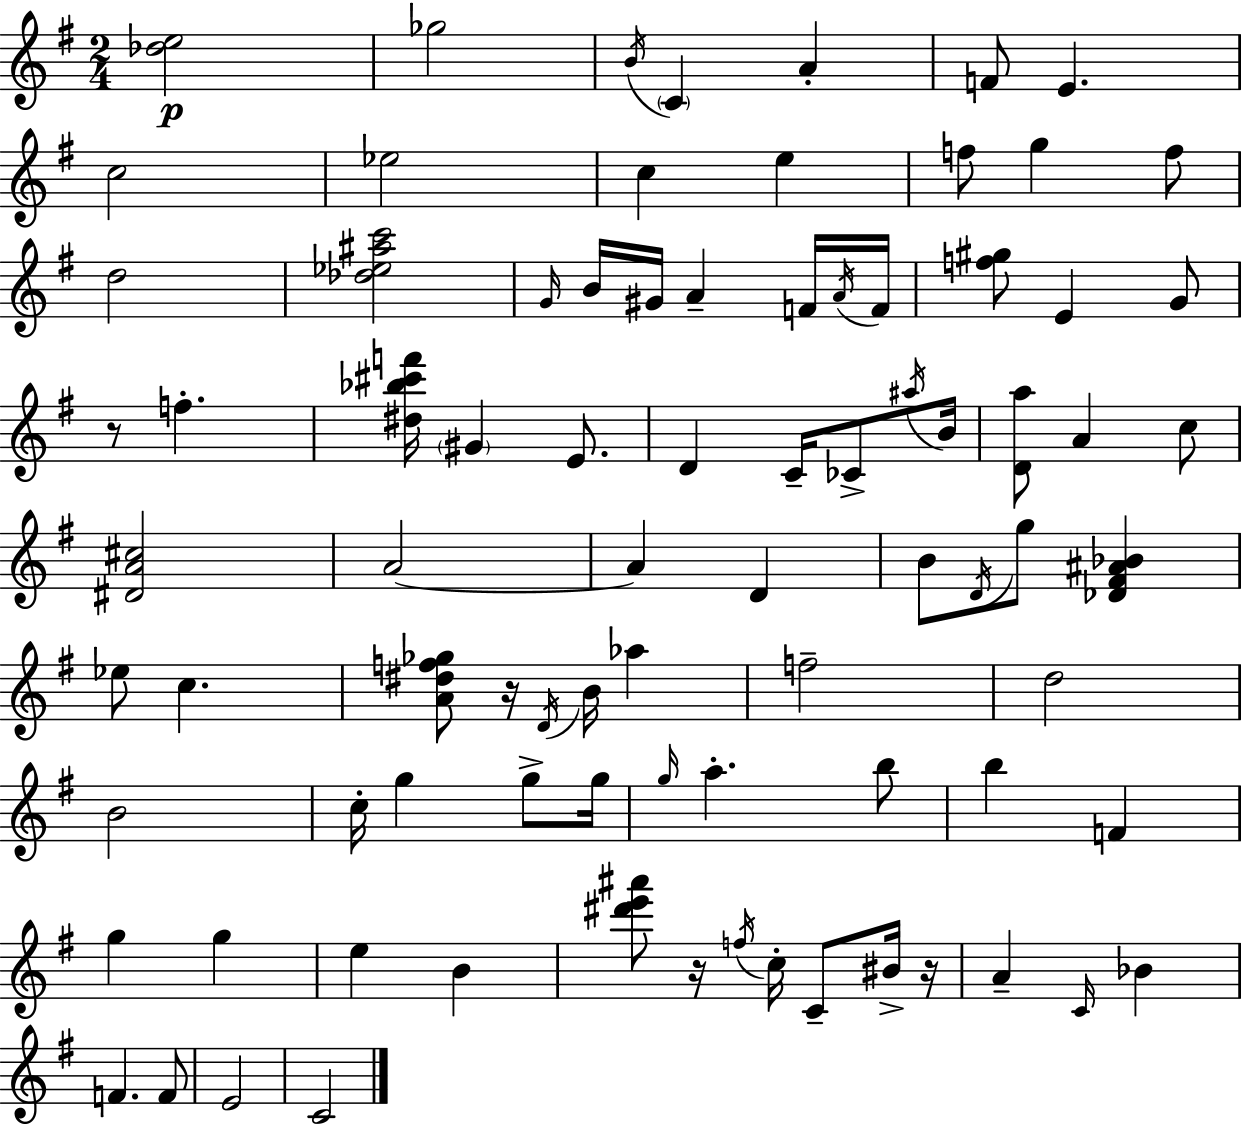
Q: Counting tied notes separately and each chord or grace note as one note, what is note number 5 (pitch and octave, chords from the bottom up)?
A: A4